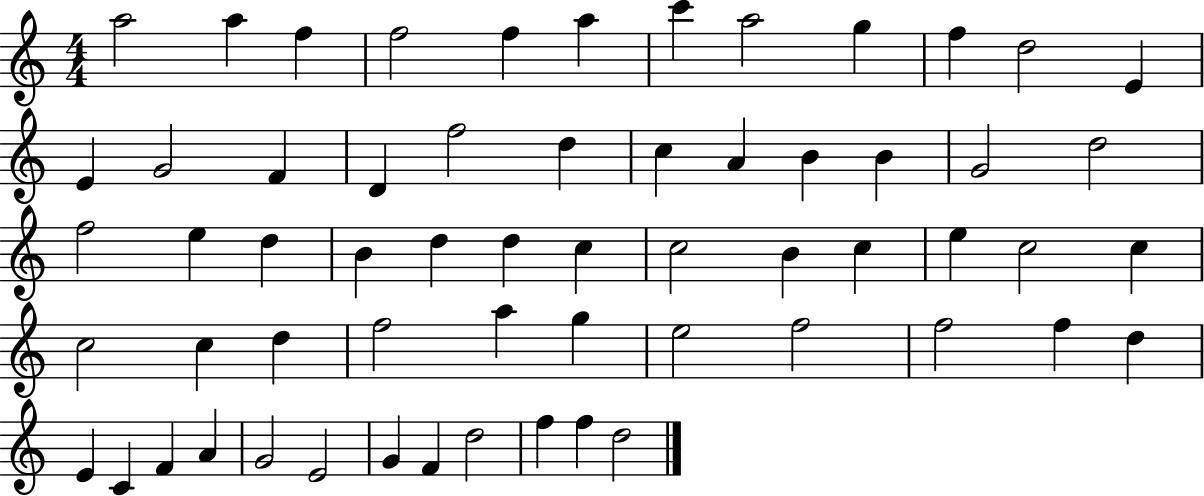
{
  \clef treble
  \numericTimeSignature
  \time 4/4
  \key c \major
  a''2 a''4 f''4 | f''2 f''4 a''4 | c'''4 a''2 g''4 | f''4 d''2 e'4 | \break e'4 g'2 f'4 | d'4 f''2 d''4 | c''4 a'4 b'4 b'4 | g'2 d''2 | \break f''2 e''4 d''4 | b'4 d''4 d''4 c''4 | c''2 b'4 c''4 | e''4 c''2 c''4 | \break c''2 c''4 d''4 | f''2 a''4 g''4 | e''2 f''2 | f''2 f''4 d''4 | \break e'4 c'4 f'4 a'4 | g'2 e'2 | g'4 f'4 d''2 | f''4 f''4 d''2 | \break \bar "|."
}